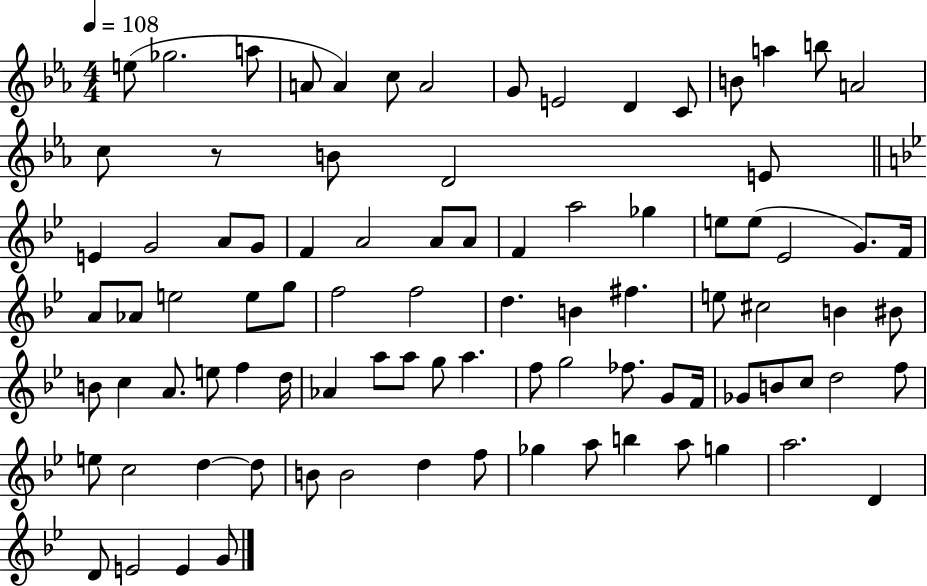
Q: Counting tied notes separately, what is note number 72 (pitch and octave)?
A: C5